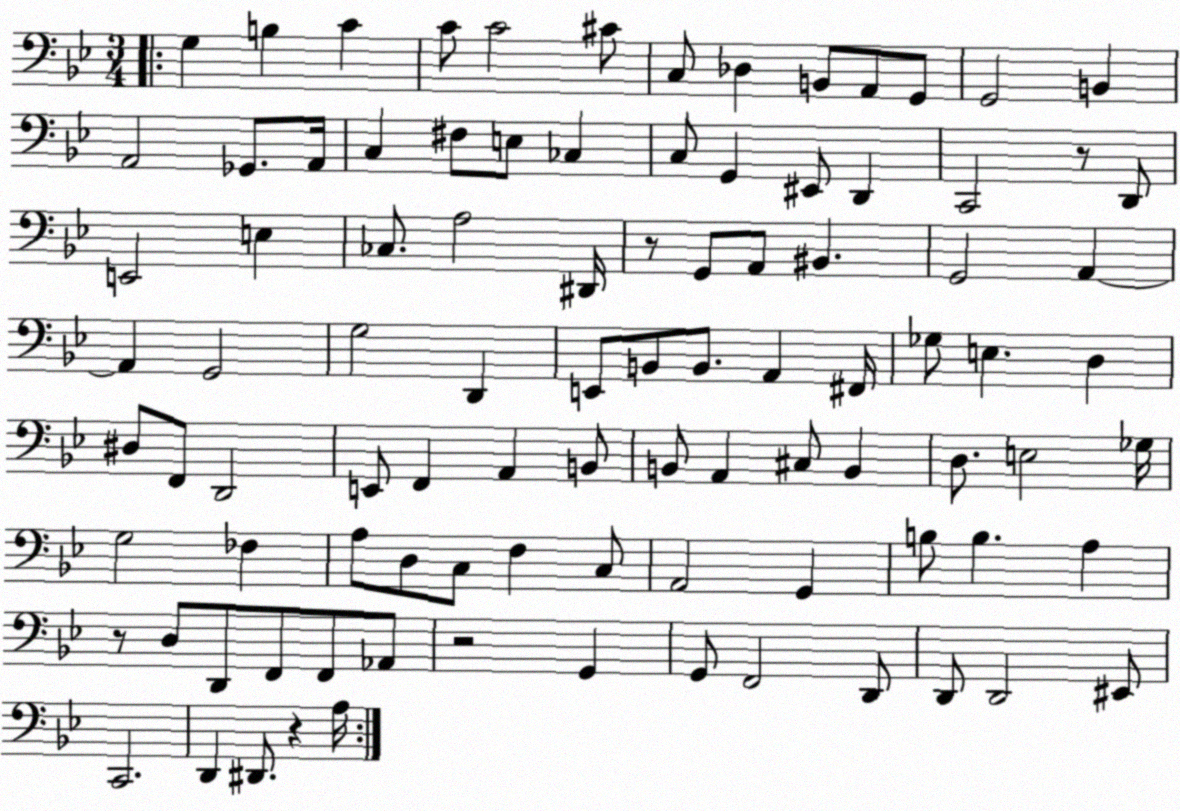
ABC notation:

X:1
T:
M:3/4
L:1/8
K:Bb clef=bass
|: G,2 =B,2 C2 | C C4 ^C | C, _D,2 =B,, A,, G,, | G,,4 =B,,2 |
A,,4 _G,,3/2 A,,/2 | C,2 ^F, =E, _C,2 | C, G,,2 ^E,, D,,2 | C,,4 z D,, |
=E,,4 =E,2 | _C,3/2 A,4 ^D,,/2 | z G,, A,, ^B,,3 | G,,4 A,,2- |
A,,2 G,,4 | G,4 D,,2 | =E,, =B,, =B,,3/2 A,,2 ^F,,/2 | _G, =E,3 D,2 |
^D, F,, =D,,4 | =E,, F,,2 A,,2 =B,, | =B,, A,,2 ^C, =B,,2 | D,3/2 =E,4 _G,/2 |
G,4 _F,2 | A, D, C, F,2 C, | A,,4 G,,2 | =B, =B,3 A,2 |
z D, D,, F,, F,, _A,, | z4 G,,2 | G,, F,,4 D,, | D,, D,,4 ^E,, |
C,,6 | D,,2 ^D,,3/2 z2 A,/2 :|